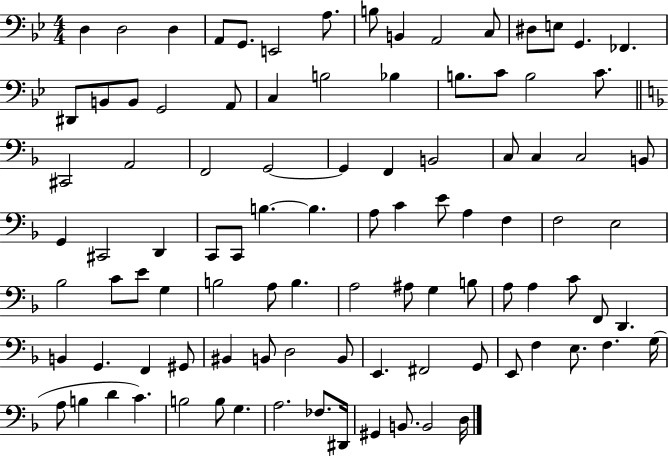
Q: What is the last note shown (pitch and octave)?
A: D3